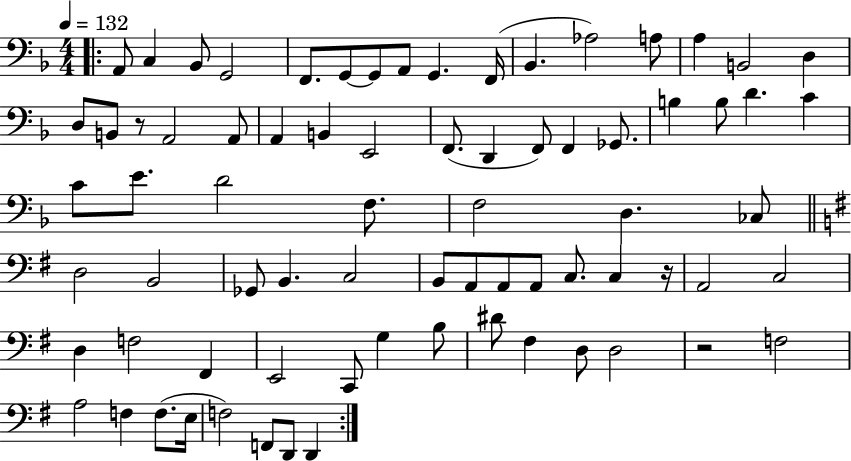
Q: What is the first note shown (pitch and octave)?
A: A2